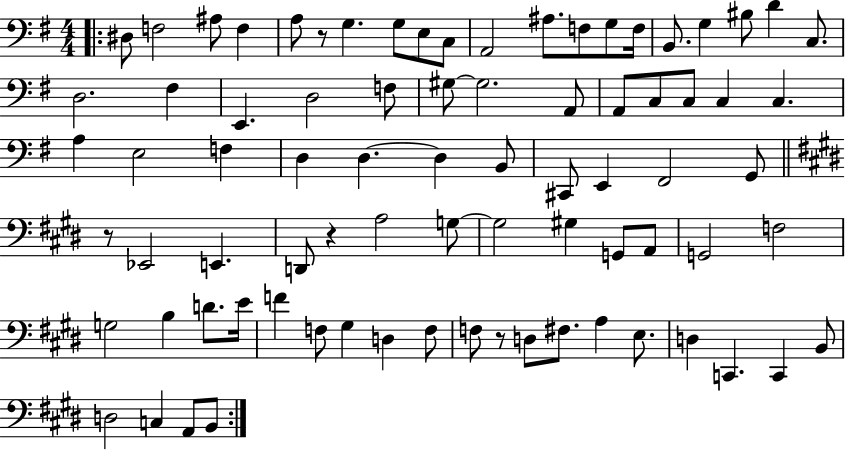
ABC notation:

X:1
T:
M:4/4
L:1/8
K:G clef=bass
|: ^D, =F,4 ^A, =F,2 | A, z G,3 G, E, C, | A,,4 ^A,3/2 =F, G, =F,/2 | B,,3/2 G,2 ^B, D2 C,3/2 |
D,6 F,2 | E,,3 D,4 =F, | ^G,- ^G,6 A,, | A,, C, C, C,2 C,3 |
A,2 E,4 =F,2 | D,2 D,3- D,2 B,, | ^C,, E,,2 F,,4 G,, ||
K:E clef=bass
z _E,,4 =E,,3 | =D,, z2 A,4 =G,- | =G,4 ^G,2 =G,, A,, | =G,,4 =F,4 |
=G,4 B,2 =D3/2 E/2 | =F2 =F, G,2 =D,2 =F, | =F, z =D, ^F,3/2 A,2 E,3/2 | =D,2 =C,,3 =C,,2 B,, |
=D,4 =C,2 A,, B,, :|